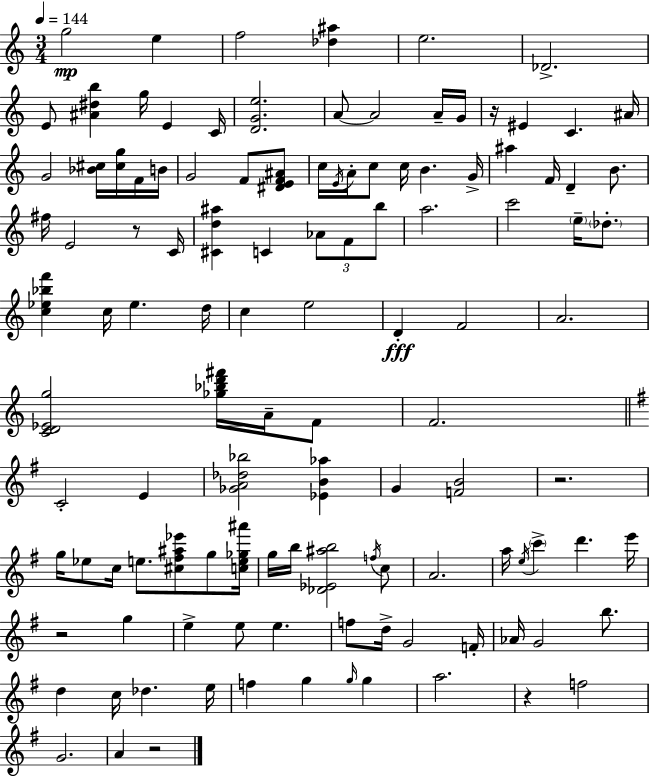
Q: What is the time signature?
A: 3/4